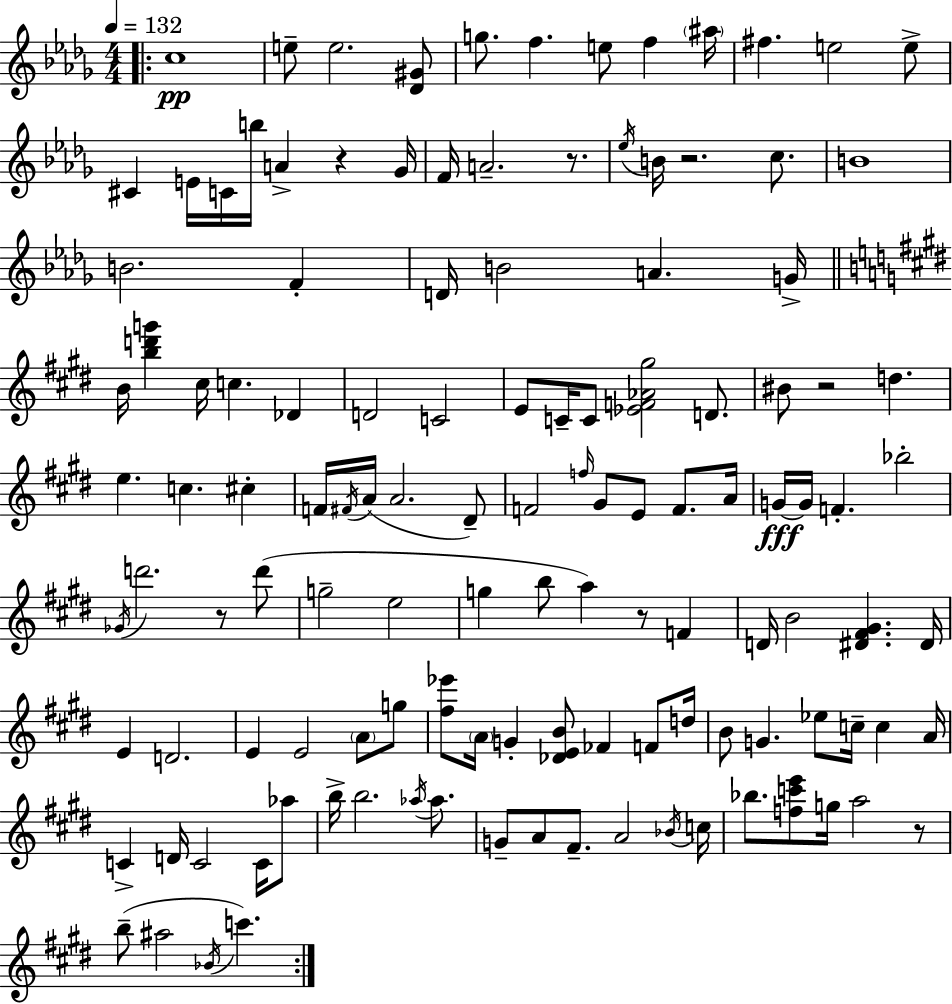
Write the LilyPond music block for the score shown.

{
  \clef treble
  \numericTimeSignature
  \time 4/4
  \key bes \minor
  \tempo 4 = 132
  \repeat volta 2 { \bar ".|:" c''1\pp | e''8-- e''2. <des' gis'>8 | g''8. f''4. e''8 f''4 \parenthesize ais''16 | fis''4. e''2 e''8-> | \break cis'4 e'16 c'16 b''16 a'4-> r4 ges'16 | f'16 a'2.-- r8. | \acciaccatura { ees''16 } b'16 r2. c''8. | b'1 | \break b'2. f'4-. | d'16 b'2 a'4. g'16-> | \bar "||" \break \key e \major b'16 <b'' d''' g'''>4 cis''16 c''4. des'4 | d'2 c'2 | e'8 c'16-- c'8 <ees' f' aes' gis''>2 d'8. | bis'8 r2 d''4. | \break e''4. c''4. cis''4-. | f'16 \acciaccatura { fis'16 } a'16( a'2. dis'8--) | f'2 \grace { f''16 } gis'8 e'8 f'8. a'16 | g'16~\fff g'16 f'4.-. bes''2-. | \break \acciaccatura { ges'16 } d'''2. r8 d'''8( | g''2-- e''2 | g''4 b''8 a''4) r8 f'4 | d'16 b'2 <dis' fis' gis'>4. dis'16 | \break e'4 d'2. | e'4 e'2 \parenthesize a'8 g''8 | <fis'' ees'''>8 \parenthesize a'16 g'4-. <des' e' b'>8 fes'4 f'8 d''16 | b'8 g'4. ees''8 c''16-- c''4 a'16 | \break c'4-> d'16 c'2 c'16 aes''8 | b''16-> b''2. \acciaccatura { aes''16 } aes''8. | g'8-- a'8 fis'8.-- a'2 \acciaccatura { bes'16 } c''16 | bes''8. <f'' c''' e'''>8 g''16 a''2 r8 | \break b''8--( ais''2 \acciaccatura { bes'16 } c'''4.) | }
}